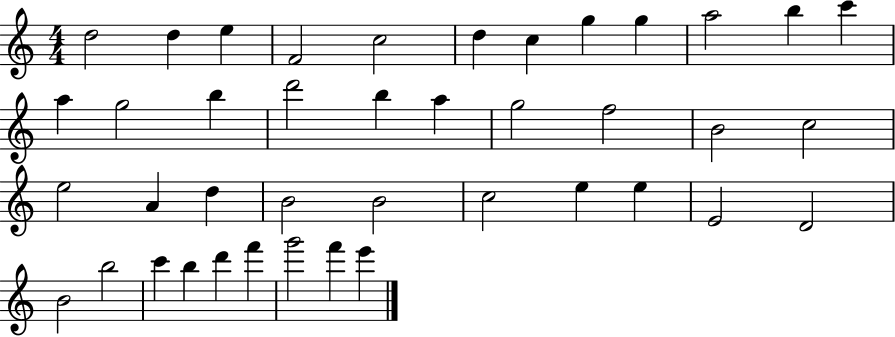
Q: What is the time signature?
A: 4/4